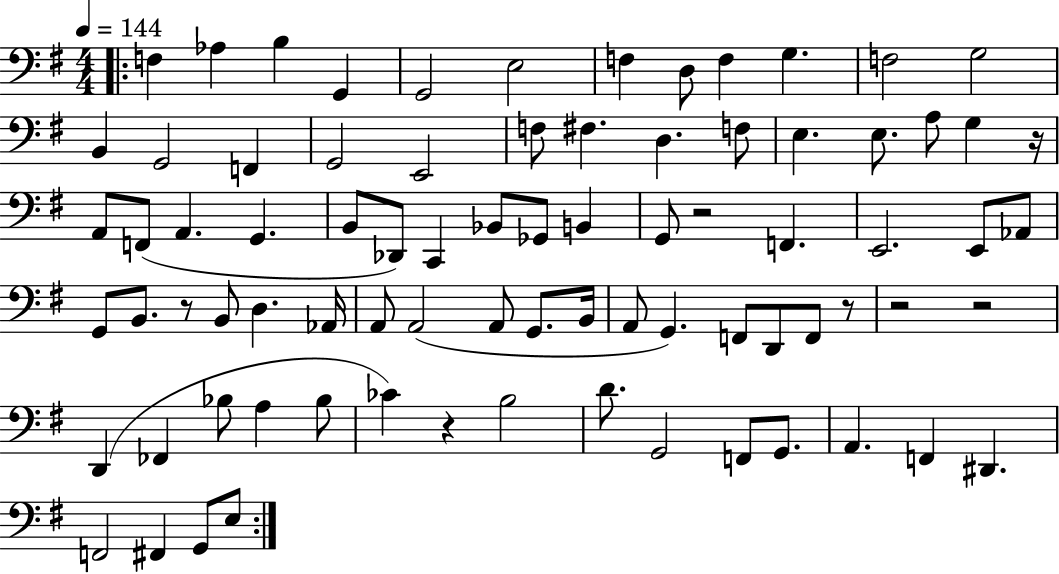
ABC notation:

X:1
T:
M:4/4
L:1/8
Q:1/4=144
K:G clef=bass
|: =F,2 _A,2 B,2 G,,2 | G,,4 E,4 | =F,2 D, =F,2 G,3 | =F,4 G,4 |
B,,2 G,,4 =F,,2 | G,,4 E,,4 | =F, ^F,3 D,3 =F, | E,3 E,3/2 A, G,2 z/2 |
A,, (=F,, A,,3 G,,3 | B,, _D,,) C,,2 _B,, _G,, =B,,2 | G,, z4 =F,,3 | E,,6 E,, _A,, |
G,, B,,3/2 z B,, D,3 _A,,/2 | A,, (A,,4 A,, G,,3/2 B,,/2 | A,, G,,3) =F,, D,, =F,, z | z4 z4 |
(D,,2 _F,,2 _B, A,2 _B, | _C2) z2 B,4 | D3/2 G,,4 =F,, G,,3/2 | A,,3 =F,,2 ^D,,3 |
=F,,4 ^F,,2 G,, E, :|